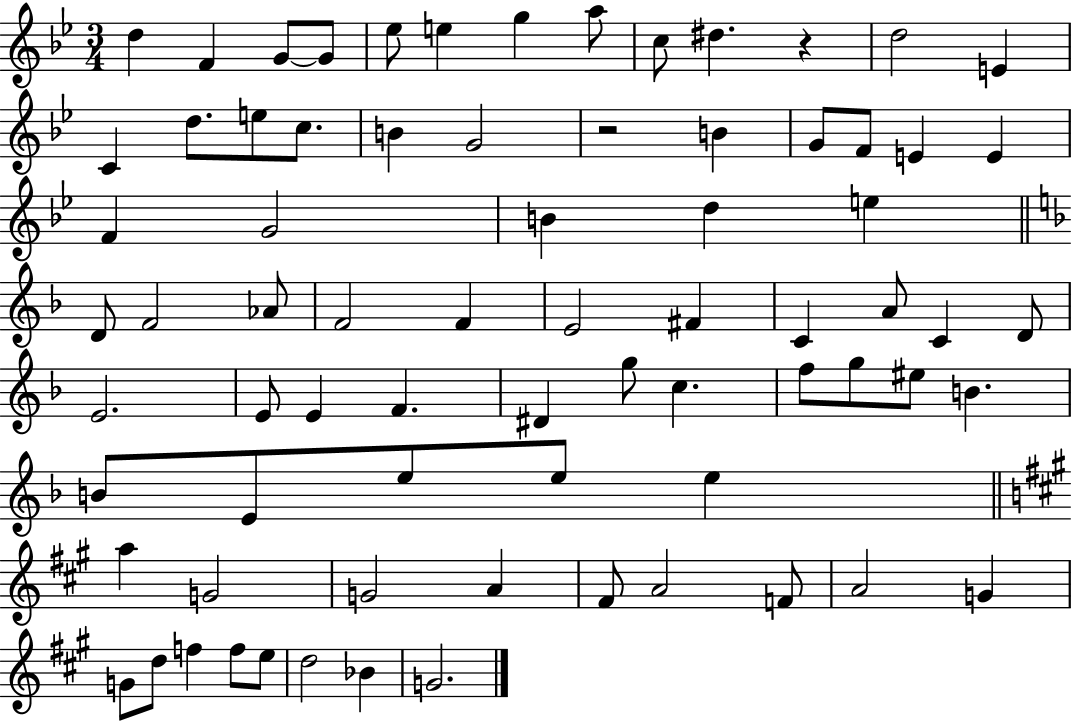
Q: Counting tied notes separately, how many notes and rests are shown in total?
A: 74